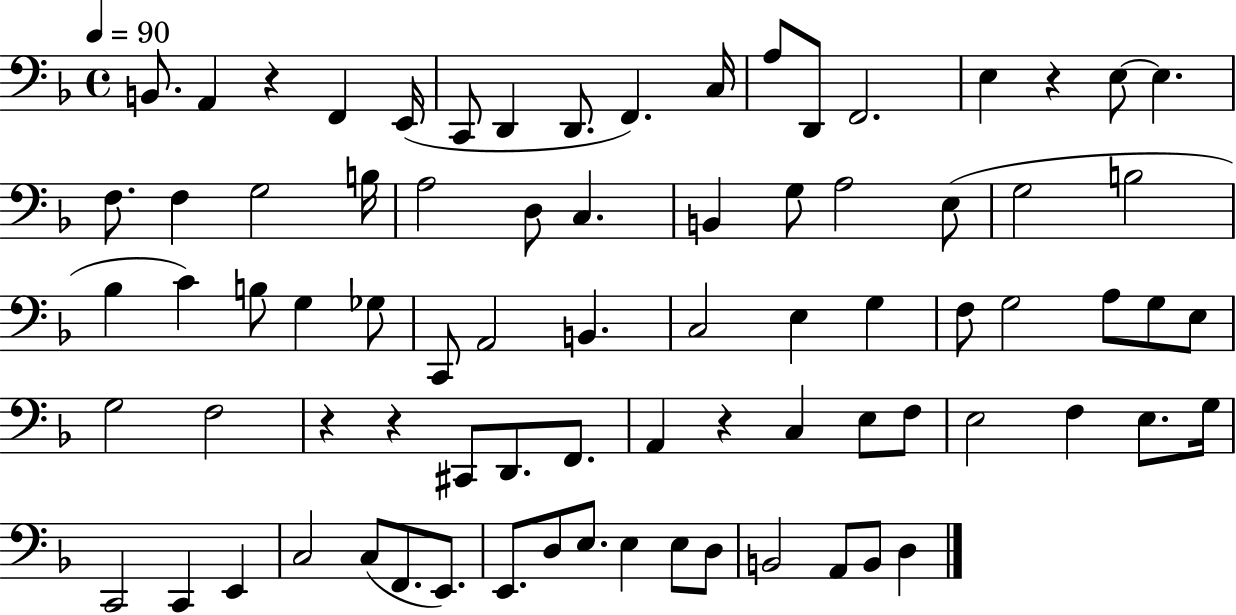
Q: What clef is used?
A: bass